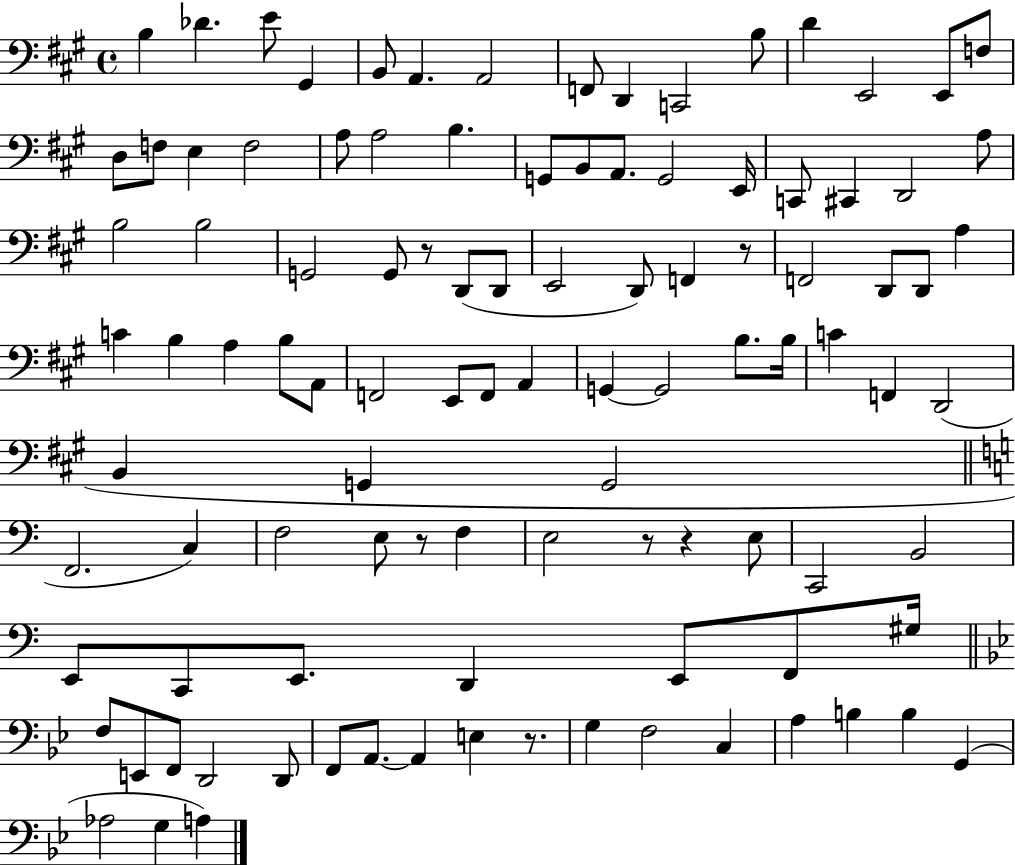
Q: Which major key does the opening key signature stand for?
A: A major